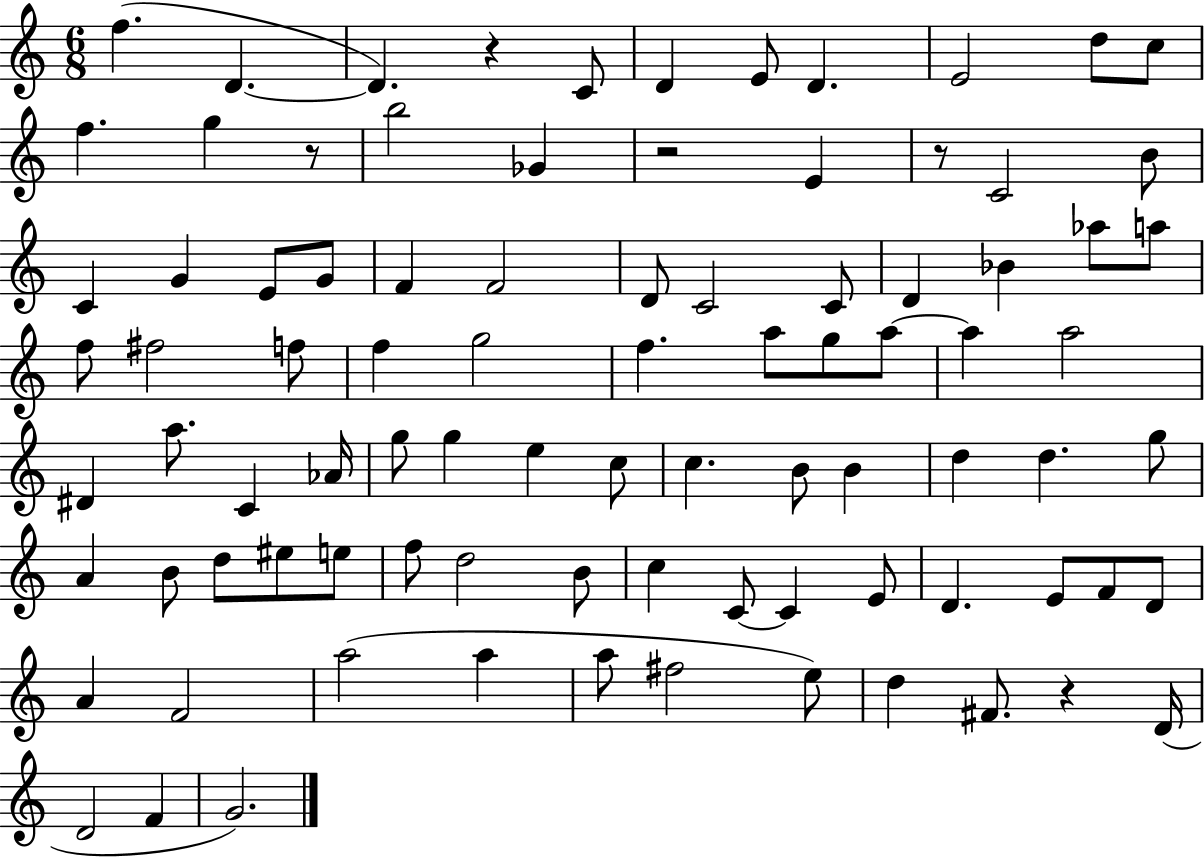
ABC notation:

X:1
T:
M:6/8
L:1/8
K:C
(f3 D3- | D3) z2 C | D2 E D3 | E4 d c |
f3 g2 z | b4 _G2 | z4 E2 | z C4 B |
C2 G2 E G | F2 F4 | D C4 C | D2 _B2 _a =a |
f ^f4 =f | f2 g4 | f3 a g a- | a2 a4 |
^D2 a3/2 C2 _A/2 | g g2 e2 c | c3 B B2 | d2 d3 g |
A2 B d ^e =e | f d4 B | c2 C- C2 E | D3 E F D |
A2 F4 | (a4 a2 | a ^f4 e) | d2 ^F3/2 z2 (D/2 |
D4 F2 | G6) |]